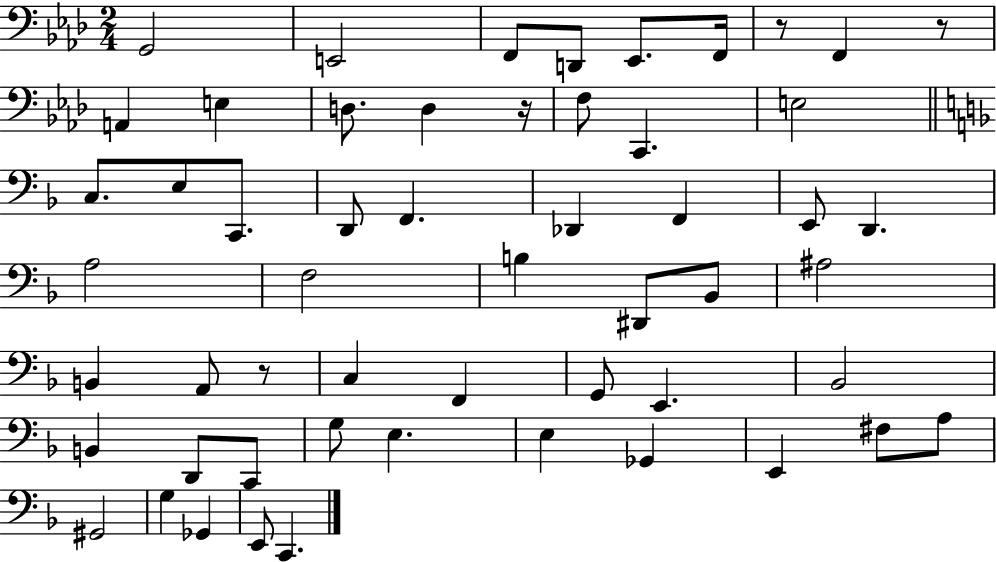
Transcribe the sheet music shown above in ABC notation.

X:1
T:
M:2/4
L:1/8
K:Ab clef=bass
G,,4 | =E,,4 | F,, =D,, E,,3/2 F,,/2 | z F,,2 z |
=A,,2 =E,2 | =D,3/2 =D,2 z/2 | F, C,,3 | =E,4 ||
K:F clef=bass
C,3/2 E, C,,3/2 | D,, F,,3 | _D,,2 F,,2 | E,, D,,3 |
A,4 | F,4 | =B,2 ^D,, _B,, | ^A,4 |
=B,,2 A,, z | C,2 F,,2 | G,, E,,3 | B,,4 |
=B,,2 D,, C,, | G, E,3 | E,2 _G,,2 | E,,2 ^F, A, |
^G,,4 | G,2 _G,,2 | E,, C,,3 |]